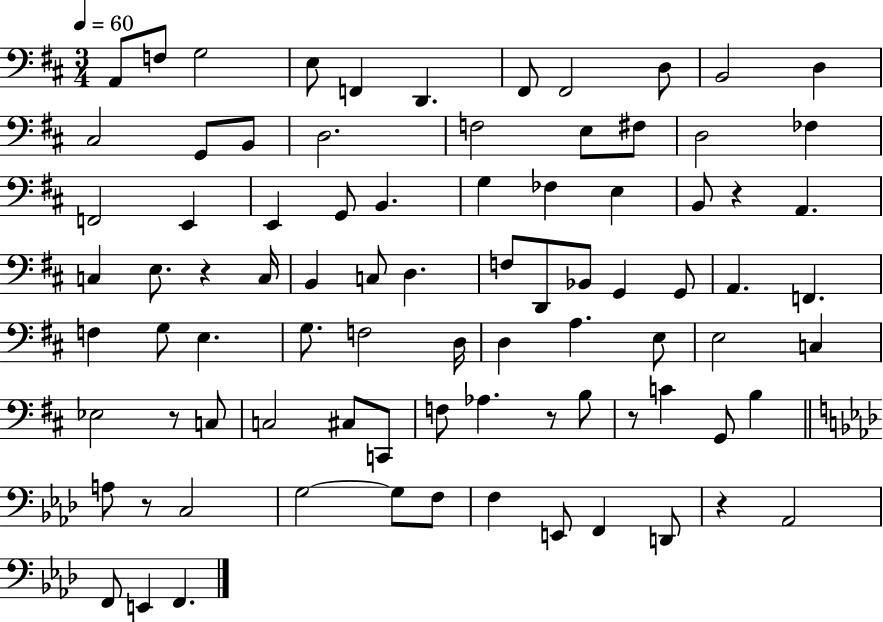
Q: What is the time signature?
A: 3/4